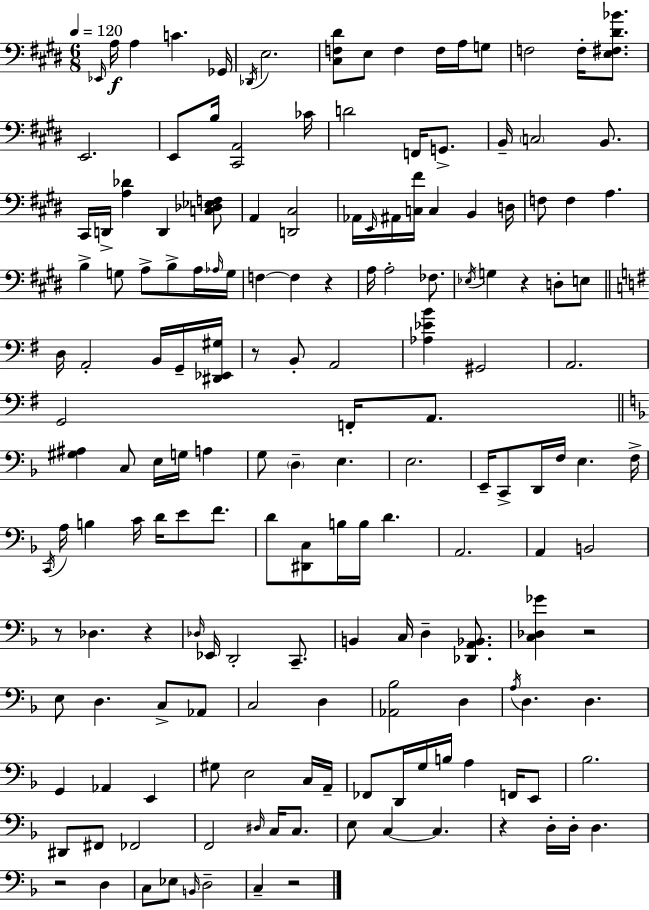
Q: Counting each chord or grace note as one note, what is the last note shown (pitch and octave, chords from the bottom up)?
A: C3